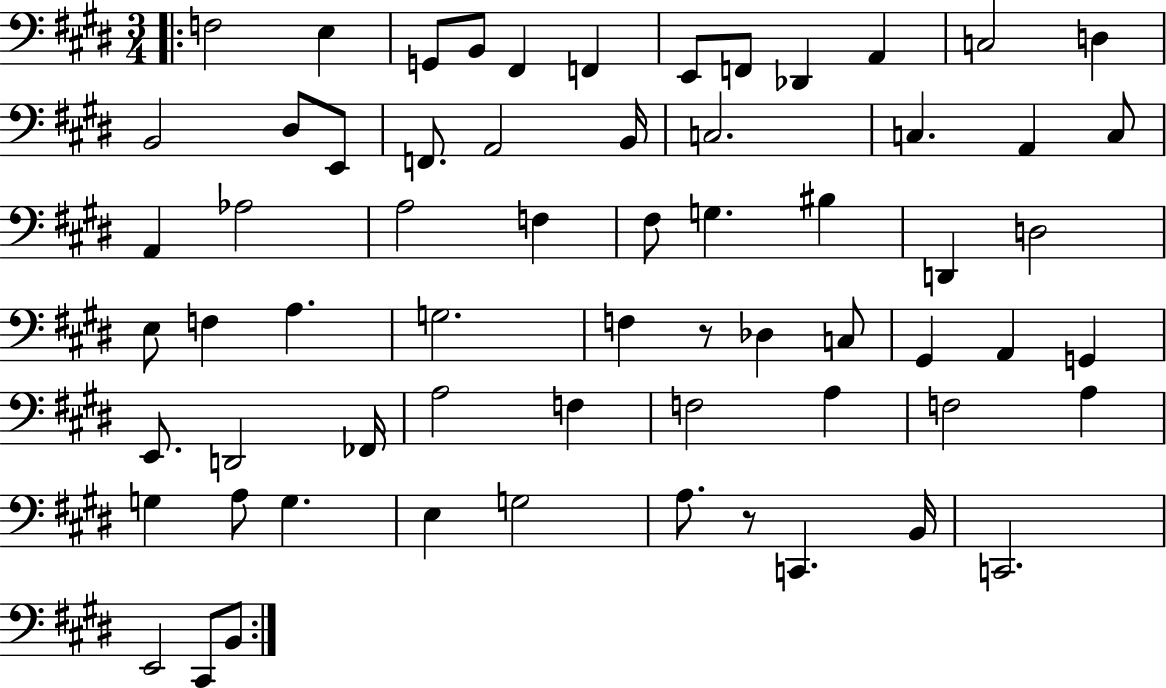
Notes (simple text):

F3/h E3/q G2/e B2/e F#2/q F2/q E2/e F2/e Db2/q A2/q C3/h D3/q B2/h D#3/e E2/e F2/e. A2/h B2/s C3/h. C3/q. A2/q C3/e A2/q Ab3/h A3/h F3/q F#3/e G3/q. B#3/q D2/q D3/h E3/e F3/q A3/q. G3/h. F3/q R/e Db3/q C3/e G#2/q A2/q G2/q E2/e. D2/h Fb2/s A3/h F3/q F3/h A3/q F3/h A3/q G3/q A3/e G3/q. E3/q G3/h A3/e. R/e C2/q. B2/s C2/h. E2/h C#2/e B2/e